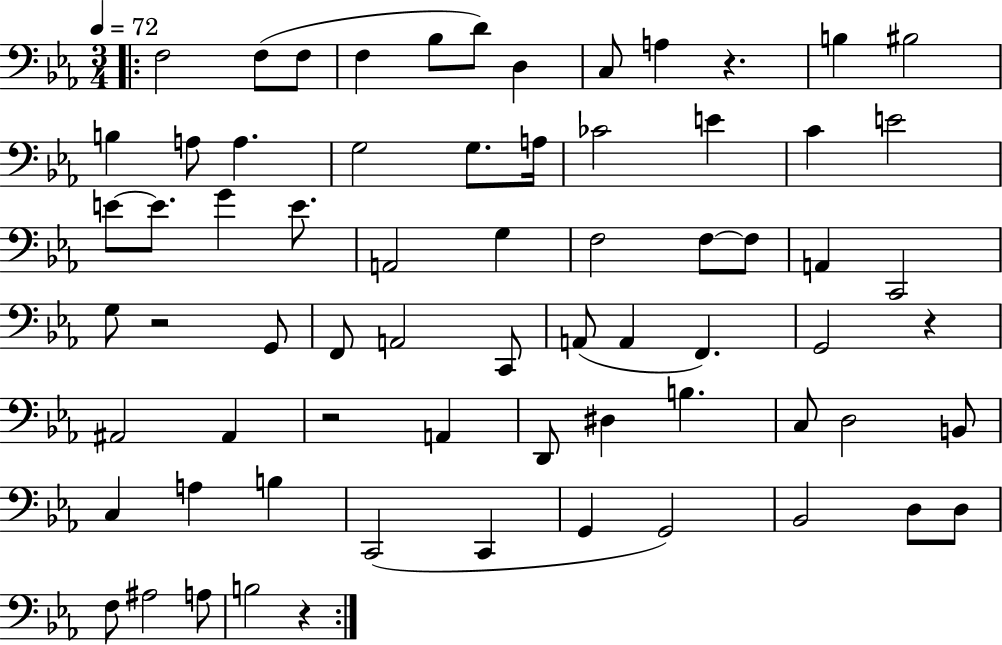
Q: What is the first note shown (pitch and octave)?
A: F3